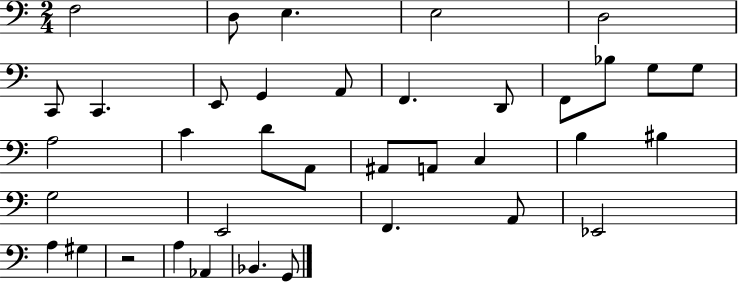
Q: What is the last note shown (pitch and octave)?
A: G2